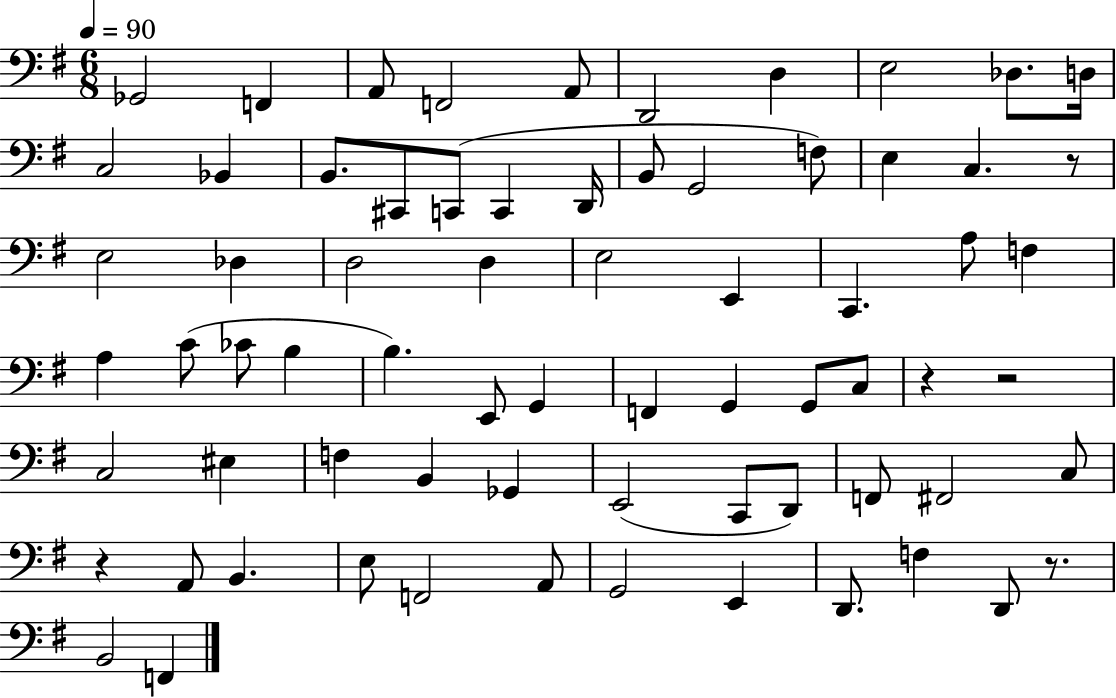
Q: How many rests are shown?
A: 5